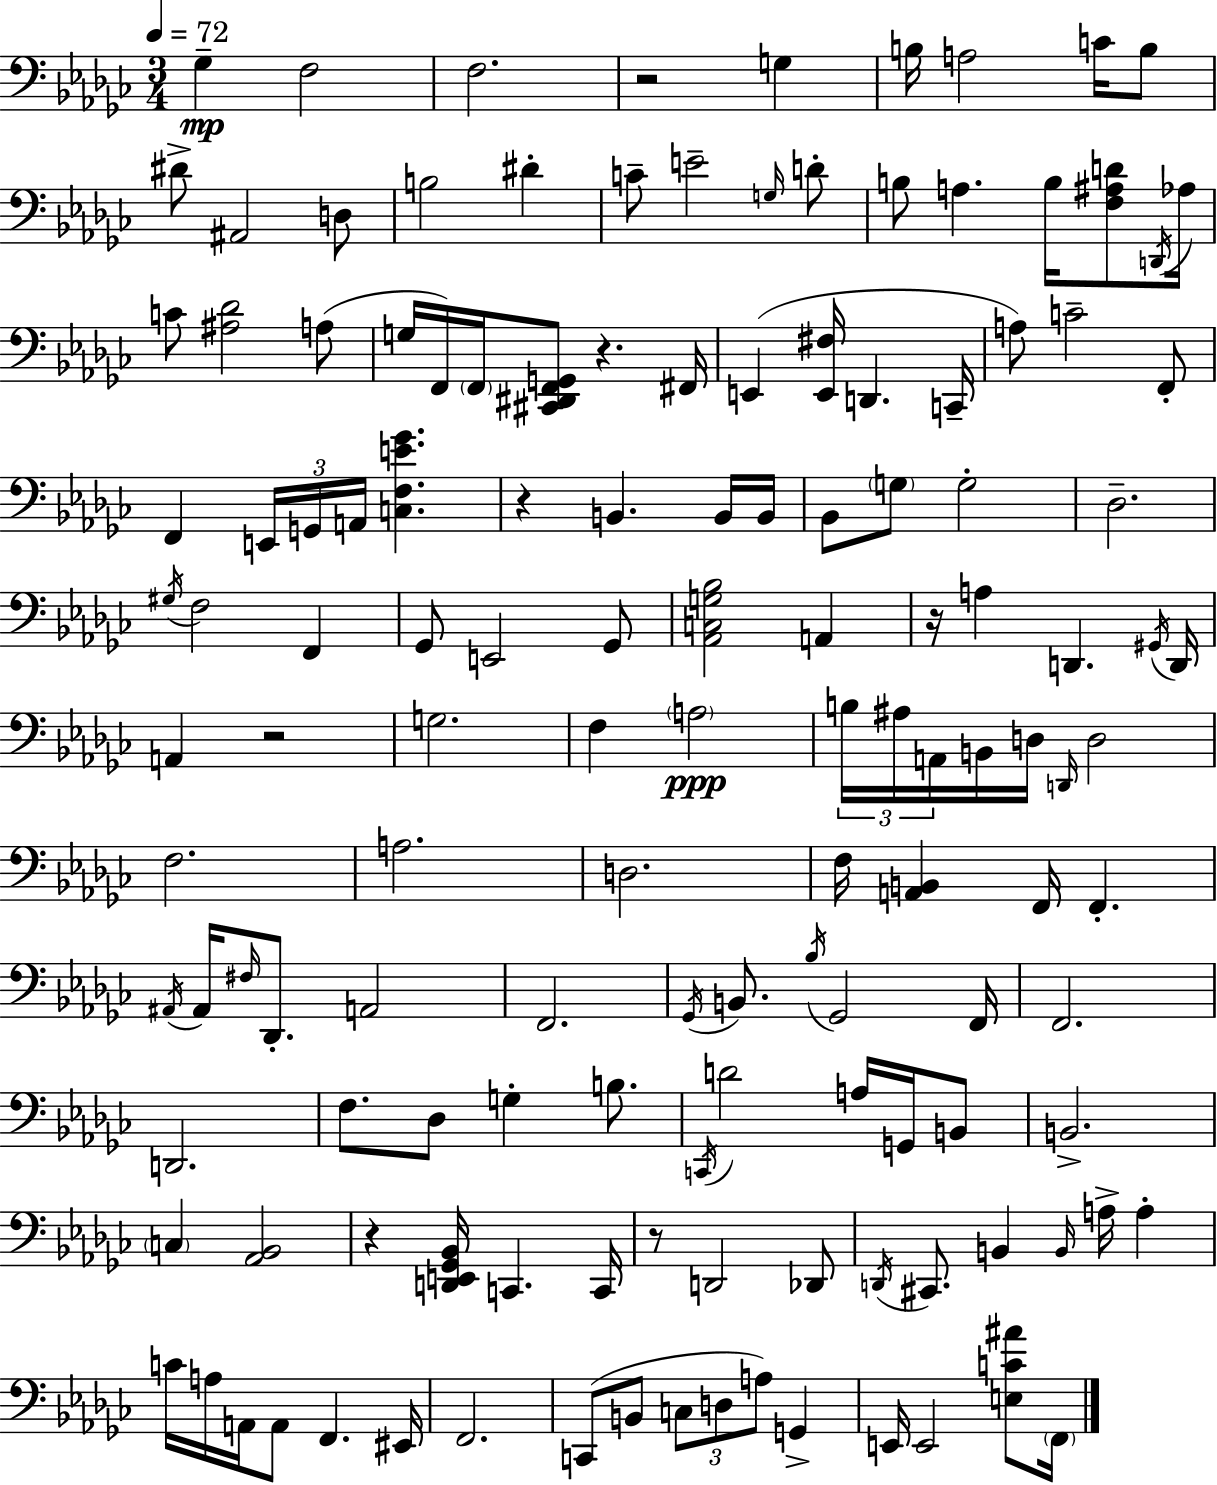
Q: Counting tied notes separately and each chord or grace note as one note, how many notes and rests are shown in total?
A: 140